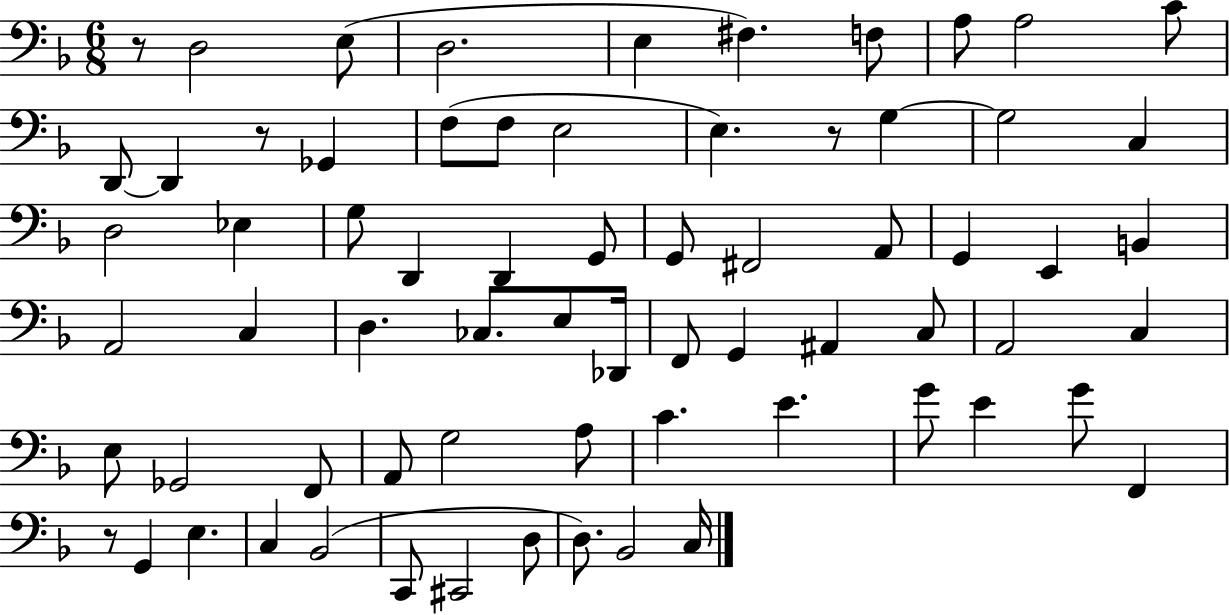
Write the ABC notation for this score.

X:1
T:
M:6/8
L:1/8
K:F clef=bass
z D,4 (E, | D,6 | E,2 ^F,3) =F, | A, A,4 C |
D,,- D,,2 z _G,,2 | (F, F, E,4 | E,3) z G,2- | G,4 C,2 |
D,4 _E,2 | G, D,,2 D,,2 G,, | G,, ^F,,4 A,, | G,,2 E,,2 =B,,2 |
A,,4 C,2 | D,3 _C,3/2 E, _D,,/2 | F,, G,,2 ^A,,2 C, | A,,4 C,2 |
E, _G,,4 F,, | A,, G,4 A, | C3 E3 | G E2 G F,,2 |
z G,,2 E,3 | C,2 (B,,4 | C,, ^C,,4 D, | D,3/2) B,,4 C,/2 |]